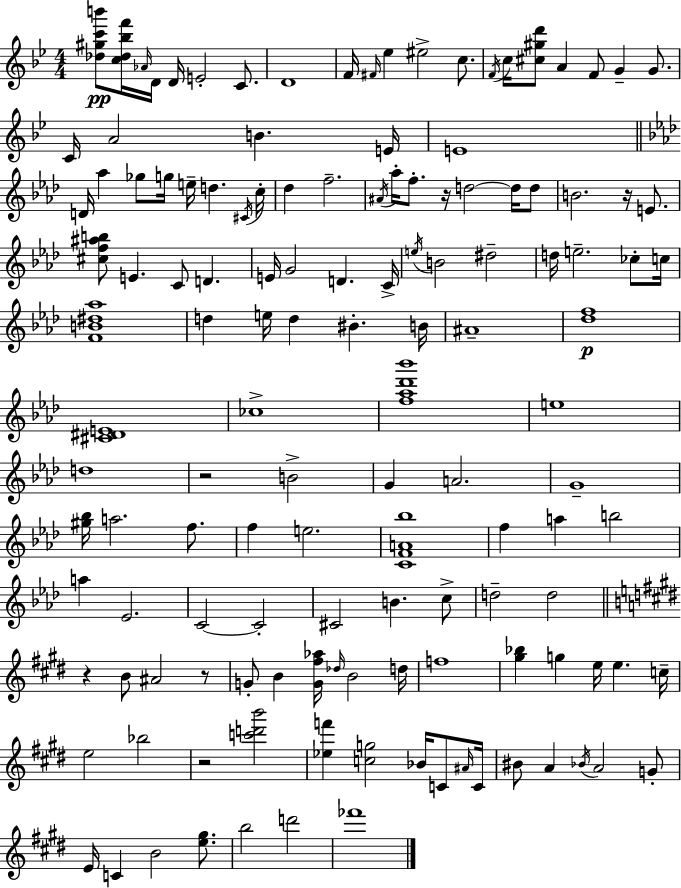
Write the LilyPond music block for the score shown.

{
  \clef treble
  \numericTimeSignature
  \time 4/4
  \key bes \major
  <des'' gis'' c''' b'''>8\pp <c'' des'' bes'' f'''>16 \grace { aes'16 } d'16 d'16 e'2-. c'8. | d'1 | f'16 \grace { fis'16 } ees''4 eis''2-> c''8. | \acciaccatura { f'16 } c''16 <cis'' gis'' d'''>8 a'4 f'8 g'4-- g'8. | \break c'16 a'2 b'4. e'16 | e'1 | \bar "||" \break \key aes \major d'16 aes''4 ges''8 g''16 e''16-- d''4. \acciaccatura { cis'16 } c''16-. | des''4 f''2.-- | \acciaccatura { ais'16 } aes''16-. f''8.-. r16 d''2~ d''16 d''8 | b'2. r16 e'8. | \break <cis'' f'' ais'' b''>8 e'4. c'8 d'4. | e'16 g'2 d'4. c'16-> | \acciaccatura { e''16 } b'2 dis''2-- | d''16 e''2.-- ces''8-. c''16 | \break <f' b' dis'' aes''>1 | d''4 e''16 d''4 bis'4.-. b'16 | ais'1-- | <des'' f''>1\p | \break <cis' dis' e'>1 | ces''1-> | <f'' aes'' des''' bes'''>1 | e''1 | \break d''1 | r2 b'2-> | g'4 a'2. | g'1-- | \break <gis'' bes''>16 a''2. f''8. | f''4 e''2. | <c' f' a' bes''>1 | f''4 a''4 b''2 | \break a''4 ees'2. | c'2~ c'2-. | cis'2 b'4. c''8-> | d''2-- d''2 | \break \bar "||" \break \key e \major r4 b'8 ais'2 r8 | g'8-. b'4 <g' fis'' aes''>16 \grace { des''16 } b'2 d''16 | f''1 | <gis'' bes''>4 g''4 e''16 e''4. c''16-- | \break e''2 bes''2 | r2 <c''' d''' b'''>2 | <ees'' f'''>4 <c'' g''>2 bes'16 c'8 \grace { ais'16 } c'16 | bis'8 a'4 \acciaccatura { bes'16 } a'2 g'8-. | \break e'16 c'4 b'2 <e'' gis''>8. | b''2 d'''2 | fes'''1 | \bar "|."
}